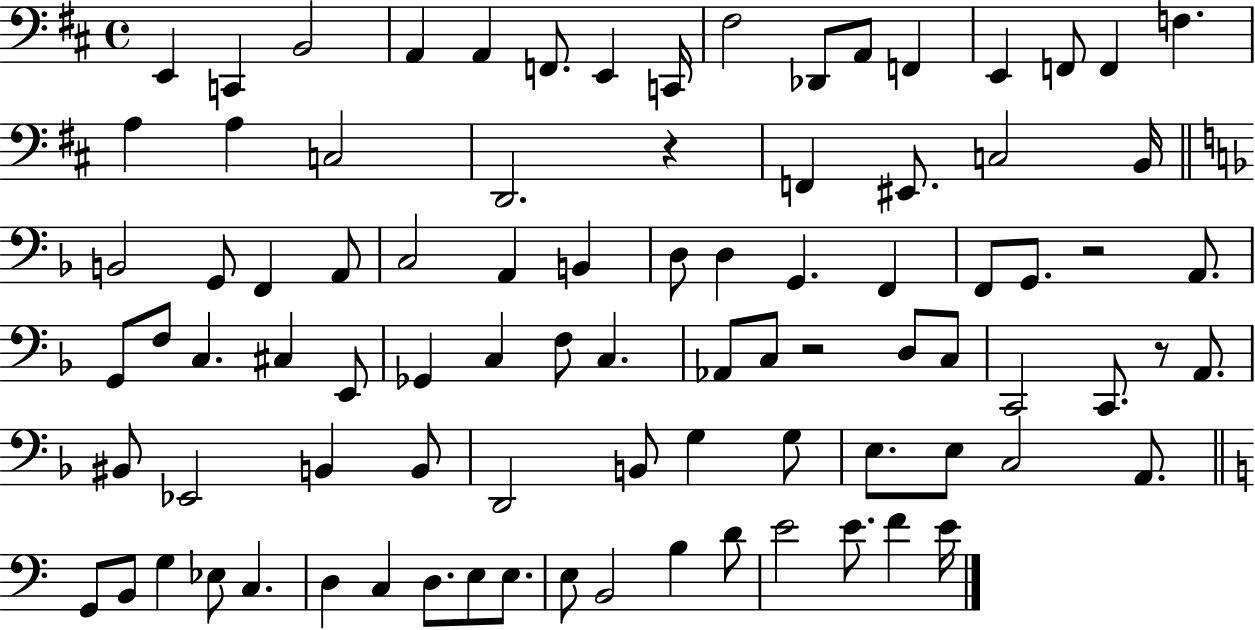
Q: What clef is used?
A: bass